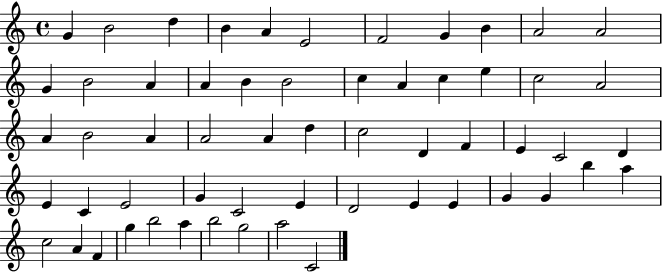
X:1
T:
M:C
L:1/8
K:C
G2 B4 d2 | B2 A2 E4 | F4 G2 B2 | A4 A4 |
G2 B4 A2 | A2 B2 B4 | c2 A2 c2 e2 | c4 A4 |
A2 B4 A2 | A4 A2 d2 | c4 D2 F2 | E2 C4 D2 |
E2 C2 E4 | G2 C4 E2 | D4 E2 E2 | G2 G2 b2 a2 |
c4 A2 F2 | g2 b4 a2 | b4 g4 | a4 C4 |]